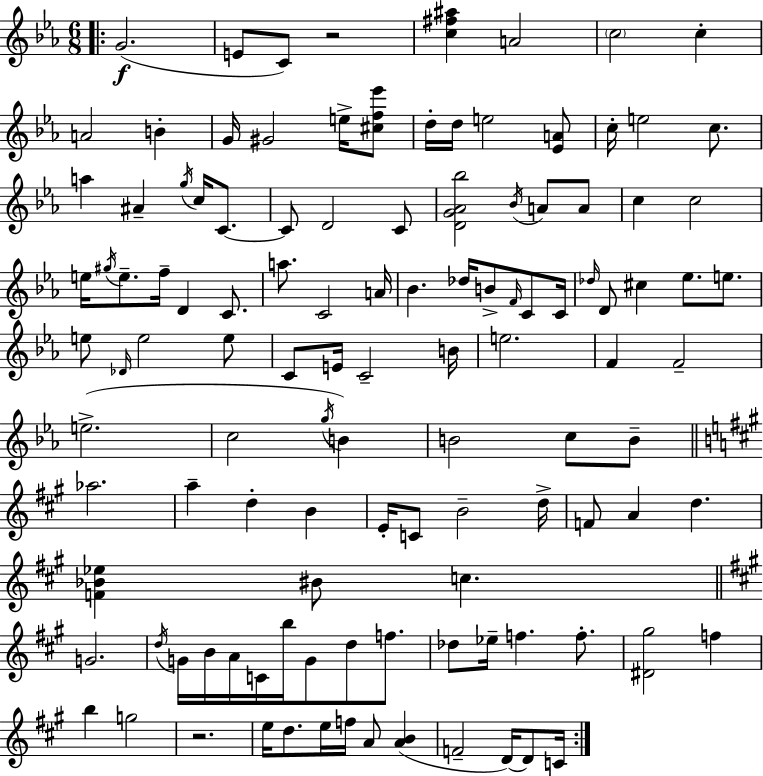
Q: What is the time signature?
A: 6/8